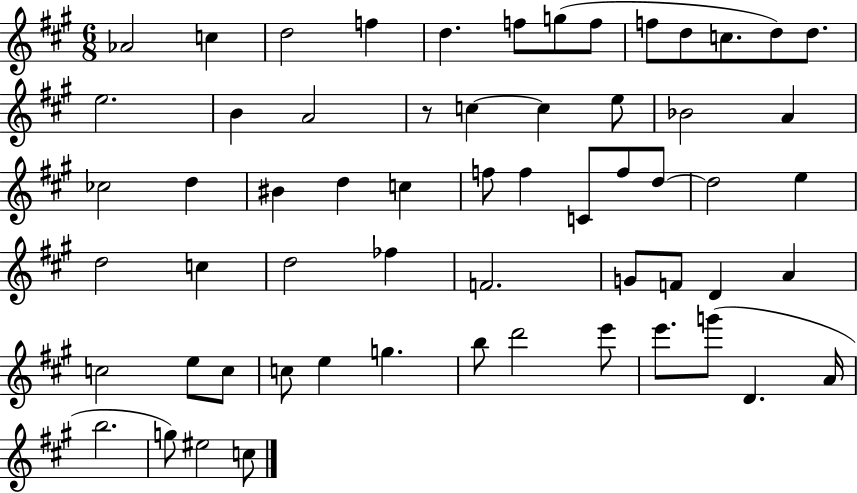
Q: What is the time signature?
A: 6/8